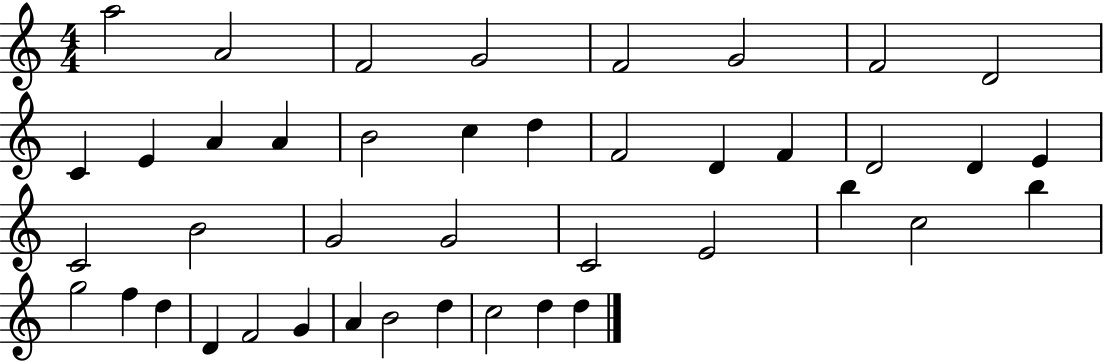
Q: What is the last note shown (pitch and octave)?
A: D5